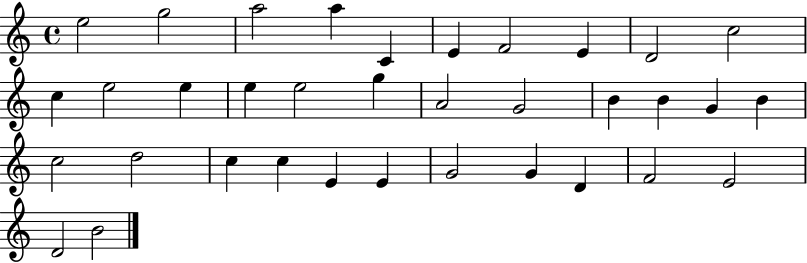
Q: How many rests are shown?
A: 0